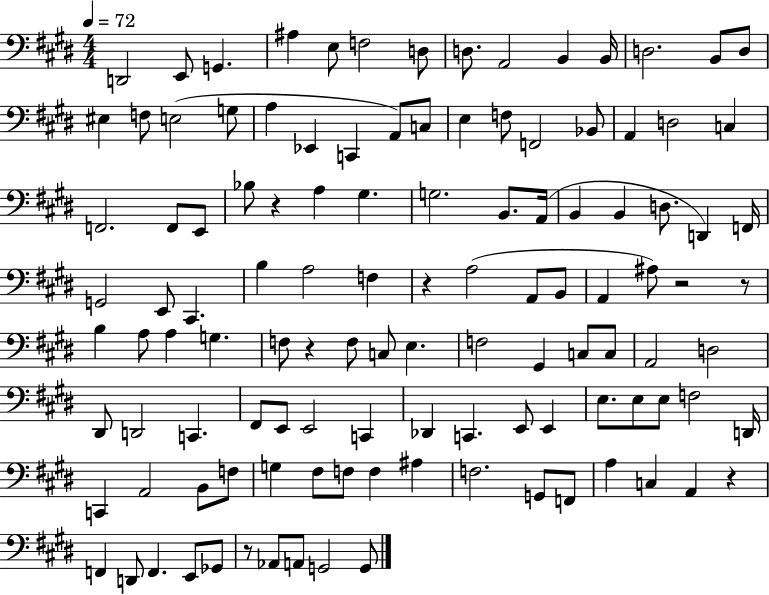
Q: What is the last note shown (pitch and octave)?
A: G2